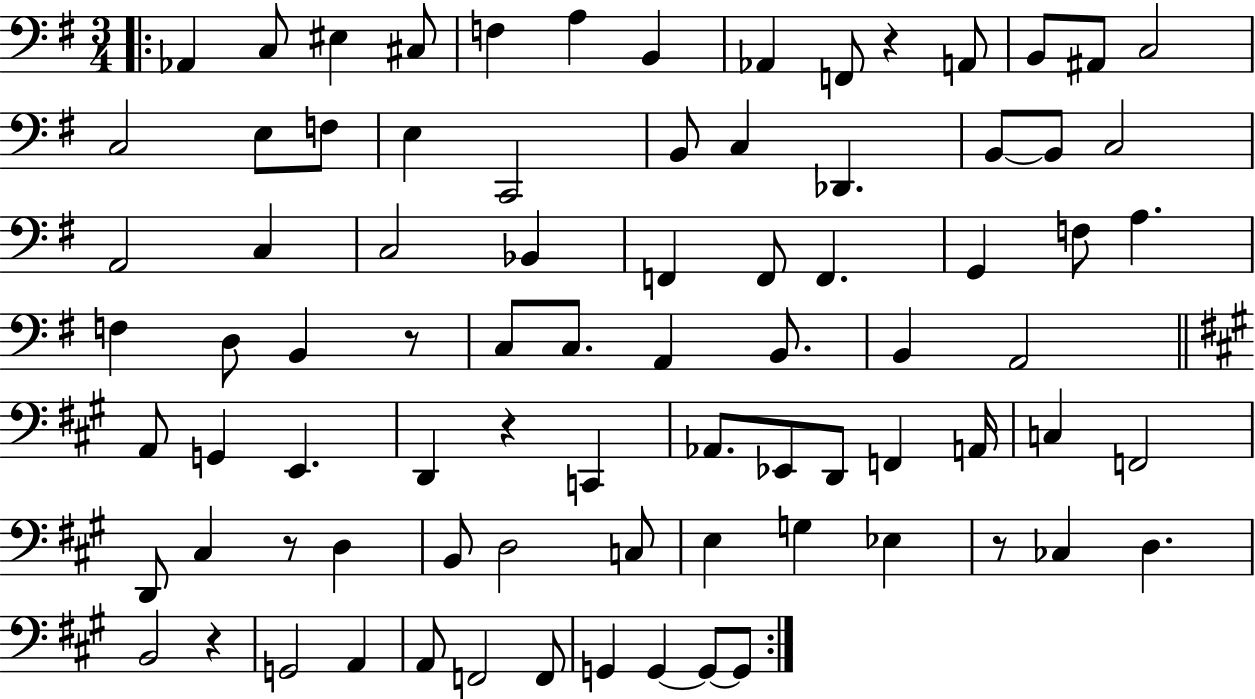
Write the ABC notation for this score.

X:1
T:
M:3/4
L:1/8
K:G clef=bass
|: _A,,2 C, ^E,2 ^C, | =F,2 A,2 B,,2 | _A,,2 =F,, z2 =A,, | B,, ^A,, C,4 |
C,4 E, =F, | E,2 C,,4 | B,, C,2 _D,,3 | B,,- B,, C,4 |
A,,4 C,2 | C,4 _B,,2 | =F,,2 =F,, =F,,3 | G,,2 =F, A,3 |
=F,2 D, B,,2 z | C, C,3/2 A,,2 B,,3/2 | B,,2 A,,4 ||
K:A clef=bass
A,, =G,,2 E,,3 | D,,2 z2 =C,,2 | _A,,3/2 _E,, D,, =F,,2 =A,,/2 | =C,2 =F,,4 |
D,, C,2 z D,2 | B,, D,4 =C, | E,2 =G,2 _E,2 | z _C,2 D,3 |
B,,4 z2 | =G,,4 A,,2 | A,, =F,,4 =F,, | =G,,2 =G,,2- =G,,- =G,, :|